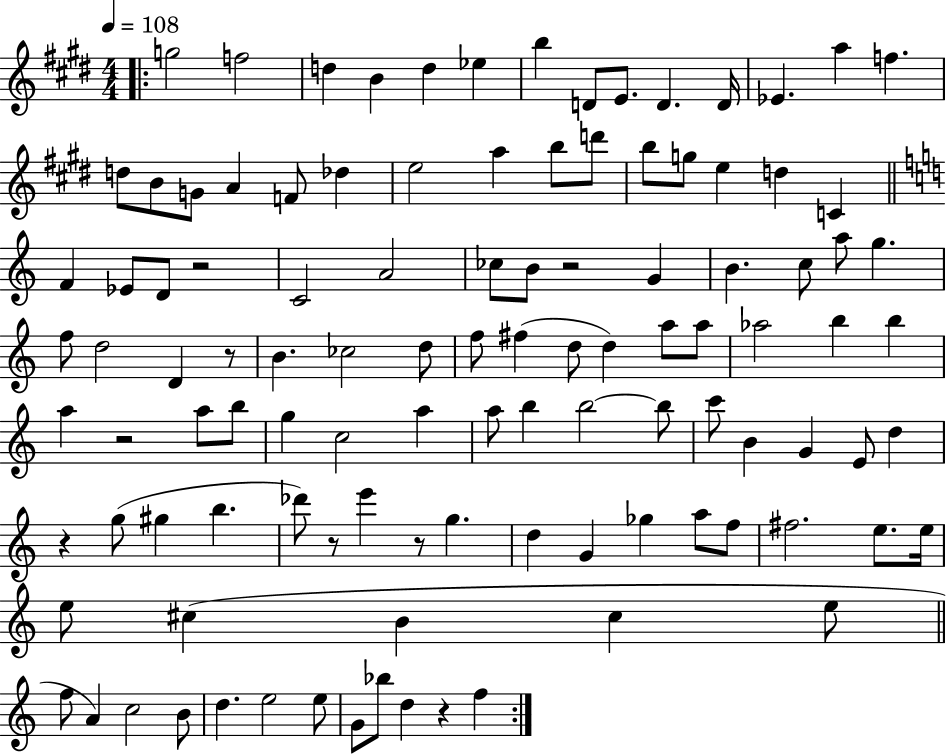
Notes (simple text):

G5/h F5/h D5/q B4/q D5/q Eb5/q B5/q D4/e E4/e. D4/q. D4/s Eb4/q. A5/q F5/q. D5/e B4/e G4/e A4/q F4/e Db5/q E5/h A5/q B5/e D6/e B5/e G5/e E5/q D5/q C4/q F4/q Eb4/e D4/e R/h C4/h A4/h Cb5/e B4/e R/h G4/q B4/q. C5/e A5/e G5/q. F5/e D5/h D4/q R/e B4/q. Cb5/h D5/e F5/e F#5/q D5/e D5/q A5/e A5/e Ab5/h B5/q B5/q A5/q R/h A5/e B5/e G5/q C5/h A5/q A5/e B5/q B5/h B5/e C6/e B4/q G4/q E4/e D5/q R/q G5/e G#5/q B5/q. Db6/e R/e E6/q R/e G5/q. D5/q G4/q Gb5/q A5/e F5/e F#5/h. E5/e. E5/s E5/e C#5/q B4/q C#5/q E5/e F5/e A4/q C5/h B4/e D5/q. E5/h E5/e G4/e Bb5/e D5/q R/q F5/q